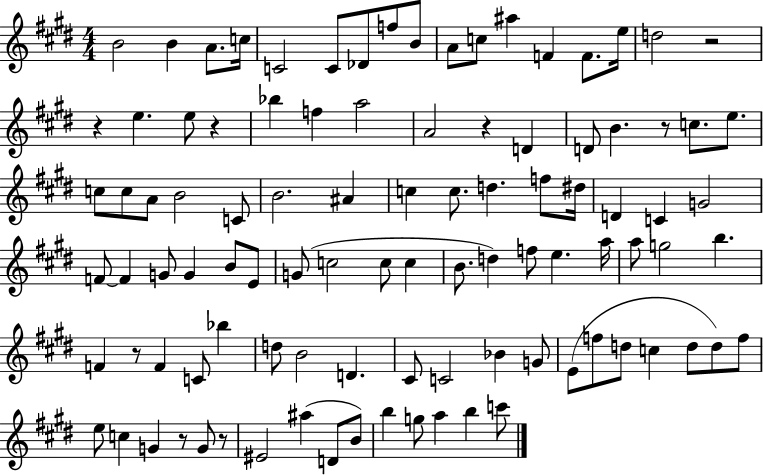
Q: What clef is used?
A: treble